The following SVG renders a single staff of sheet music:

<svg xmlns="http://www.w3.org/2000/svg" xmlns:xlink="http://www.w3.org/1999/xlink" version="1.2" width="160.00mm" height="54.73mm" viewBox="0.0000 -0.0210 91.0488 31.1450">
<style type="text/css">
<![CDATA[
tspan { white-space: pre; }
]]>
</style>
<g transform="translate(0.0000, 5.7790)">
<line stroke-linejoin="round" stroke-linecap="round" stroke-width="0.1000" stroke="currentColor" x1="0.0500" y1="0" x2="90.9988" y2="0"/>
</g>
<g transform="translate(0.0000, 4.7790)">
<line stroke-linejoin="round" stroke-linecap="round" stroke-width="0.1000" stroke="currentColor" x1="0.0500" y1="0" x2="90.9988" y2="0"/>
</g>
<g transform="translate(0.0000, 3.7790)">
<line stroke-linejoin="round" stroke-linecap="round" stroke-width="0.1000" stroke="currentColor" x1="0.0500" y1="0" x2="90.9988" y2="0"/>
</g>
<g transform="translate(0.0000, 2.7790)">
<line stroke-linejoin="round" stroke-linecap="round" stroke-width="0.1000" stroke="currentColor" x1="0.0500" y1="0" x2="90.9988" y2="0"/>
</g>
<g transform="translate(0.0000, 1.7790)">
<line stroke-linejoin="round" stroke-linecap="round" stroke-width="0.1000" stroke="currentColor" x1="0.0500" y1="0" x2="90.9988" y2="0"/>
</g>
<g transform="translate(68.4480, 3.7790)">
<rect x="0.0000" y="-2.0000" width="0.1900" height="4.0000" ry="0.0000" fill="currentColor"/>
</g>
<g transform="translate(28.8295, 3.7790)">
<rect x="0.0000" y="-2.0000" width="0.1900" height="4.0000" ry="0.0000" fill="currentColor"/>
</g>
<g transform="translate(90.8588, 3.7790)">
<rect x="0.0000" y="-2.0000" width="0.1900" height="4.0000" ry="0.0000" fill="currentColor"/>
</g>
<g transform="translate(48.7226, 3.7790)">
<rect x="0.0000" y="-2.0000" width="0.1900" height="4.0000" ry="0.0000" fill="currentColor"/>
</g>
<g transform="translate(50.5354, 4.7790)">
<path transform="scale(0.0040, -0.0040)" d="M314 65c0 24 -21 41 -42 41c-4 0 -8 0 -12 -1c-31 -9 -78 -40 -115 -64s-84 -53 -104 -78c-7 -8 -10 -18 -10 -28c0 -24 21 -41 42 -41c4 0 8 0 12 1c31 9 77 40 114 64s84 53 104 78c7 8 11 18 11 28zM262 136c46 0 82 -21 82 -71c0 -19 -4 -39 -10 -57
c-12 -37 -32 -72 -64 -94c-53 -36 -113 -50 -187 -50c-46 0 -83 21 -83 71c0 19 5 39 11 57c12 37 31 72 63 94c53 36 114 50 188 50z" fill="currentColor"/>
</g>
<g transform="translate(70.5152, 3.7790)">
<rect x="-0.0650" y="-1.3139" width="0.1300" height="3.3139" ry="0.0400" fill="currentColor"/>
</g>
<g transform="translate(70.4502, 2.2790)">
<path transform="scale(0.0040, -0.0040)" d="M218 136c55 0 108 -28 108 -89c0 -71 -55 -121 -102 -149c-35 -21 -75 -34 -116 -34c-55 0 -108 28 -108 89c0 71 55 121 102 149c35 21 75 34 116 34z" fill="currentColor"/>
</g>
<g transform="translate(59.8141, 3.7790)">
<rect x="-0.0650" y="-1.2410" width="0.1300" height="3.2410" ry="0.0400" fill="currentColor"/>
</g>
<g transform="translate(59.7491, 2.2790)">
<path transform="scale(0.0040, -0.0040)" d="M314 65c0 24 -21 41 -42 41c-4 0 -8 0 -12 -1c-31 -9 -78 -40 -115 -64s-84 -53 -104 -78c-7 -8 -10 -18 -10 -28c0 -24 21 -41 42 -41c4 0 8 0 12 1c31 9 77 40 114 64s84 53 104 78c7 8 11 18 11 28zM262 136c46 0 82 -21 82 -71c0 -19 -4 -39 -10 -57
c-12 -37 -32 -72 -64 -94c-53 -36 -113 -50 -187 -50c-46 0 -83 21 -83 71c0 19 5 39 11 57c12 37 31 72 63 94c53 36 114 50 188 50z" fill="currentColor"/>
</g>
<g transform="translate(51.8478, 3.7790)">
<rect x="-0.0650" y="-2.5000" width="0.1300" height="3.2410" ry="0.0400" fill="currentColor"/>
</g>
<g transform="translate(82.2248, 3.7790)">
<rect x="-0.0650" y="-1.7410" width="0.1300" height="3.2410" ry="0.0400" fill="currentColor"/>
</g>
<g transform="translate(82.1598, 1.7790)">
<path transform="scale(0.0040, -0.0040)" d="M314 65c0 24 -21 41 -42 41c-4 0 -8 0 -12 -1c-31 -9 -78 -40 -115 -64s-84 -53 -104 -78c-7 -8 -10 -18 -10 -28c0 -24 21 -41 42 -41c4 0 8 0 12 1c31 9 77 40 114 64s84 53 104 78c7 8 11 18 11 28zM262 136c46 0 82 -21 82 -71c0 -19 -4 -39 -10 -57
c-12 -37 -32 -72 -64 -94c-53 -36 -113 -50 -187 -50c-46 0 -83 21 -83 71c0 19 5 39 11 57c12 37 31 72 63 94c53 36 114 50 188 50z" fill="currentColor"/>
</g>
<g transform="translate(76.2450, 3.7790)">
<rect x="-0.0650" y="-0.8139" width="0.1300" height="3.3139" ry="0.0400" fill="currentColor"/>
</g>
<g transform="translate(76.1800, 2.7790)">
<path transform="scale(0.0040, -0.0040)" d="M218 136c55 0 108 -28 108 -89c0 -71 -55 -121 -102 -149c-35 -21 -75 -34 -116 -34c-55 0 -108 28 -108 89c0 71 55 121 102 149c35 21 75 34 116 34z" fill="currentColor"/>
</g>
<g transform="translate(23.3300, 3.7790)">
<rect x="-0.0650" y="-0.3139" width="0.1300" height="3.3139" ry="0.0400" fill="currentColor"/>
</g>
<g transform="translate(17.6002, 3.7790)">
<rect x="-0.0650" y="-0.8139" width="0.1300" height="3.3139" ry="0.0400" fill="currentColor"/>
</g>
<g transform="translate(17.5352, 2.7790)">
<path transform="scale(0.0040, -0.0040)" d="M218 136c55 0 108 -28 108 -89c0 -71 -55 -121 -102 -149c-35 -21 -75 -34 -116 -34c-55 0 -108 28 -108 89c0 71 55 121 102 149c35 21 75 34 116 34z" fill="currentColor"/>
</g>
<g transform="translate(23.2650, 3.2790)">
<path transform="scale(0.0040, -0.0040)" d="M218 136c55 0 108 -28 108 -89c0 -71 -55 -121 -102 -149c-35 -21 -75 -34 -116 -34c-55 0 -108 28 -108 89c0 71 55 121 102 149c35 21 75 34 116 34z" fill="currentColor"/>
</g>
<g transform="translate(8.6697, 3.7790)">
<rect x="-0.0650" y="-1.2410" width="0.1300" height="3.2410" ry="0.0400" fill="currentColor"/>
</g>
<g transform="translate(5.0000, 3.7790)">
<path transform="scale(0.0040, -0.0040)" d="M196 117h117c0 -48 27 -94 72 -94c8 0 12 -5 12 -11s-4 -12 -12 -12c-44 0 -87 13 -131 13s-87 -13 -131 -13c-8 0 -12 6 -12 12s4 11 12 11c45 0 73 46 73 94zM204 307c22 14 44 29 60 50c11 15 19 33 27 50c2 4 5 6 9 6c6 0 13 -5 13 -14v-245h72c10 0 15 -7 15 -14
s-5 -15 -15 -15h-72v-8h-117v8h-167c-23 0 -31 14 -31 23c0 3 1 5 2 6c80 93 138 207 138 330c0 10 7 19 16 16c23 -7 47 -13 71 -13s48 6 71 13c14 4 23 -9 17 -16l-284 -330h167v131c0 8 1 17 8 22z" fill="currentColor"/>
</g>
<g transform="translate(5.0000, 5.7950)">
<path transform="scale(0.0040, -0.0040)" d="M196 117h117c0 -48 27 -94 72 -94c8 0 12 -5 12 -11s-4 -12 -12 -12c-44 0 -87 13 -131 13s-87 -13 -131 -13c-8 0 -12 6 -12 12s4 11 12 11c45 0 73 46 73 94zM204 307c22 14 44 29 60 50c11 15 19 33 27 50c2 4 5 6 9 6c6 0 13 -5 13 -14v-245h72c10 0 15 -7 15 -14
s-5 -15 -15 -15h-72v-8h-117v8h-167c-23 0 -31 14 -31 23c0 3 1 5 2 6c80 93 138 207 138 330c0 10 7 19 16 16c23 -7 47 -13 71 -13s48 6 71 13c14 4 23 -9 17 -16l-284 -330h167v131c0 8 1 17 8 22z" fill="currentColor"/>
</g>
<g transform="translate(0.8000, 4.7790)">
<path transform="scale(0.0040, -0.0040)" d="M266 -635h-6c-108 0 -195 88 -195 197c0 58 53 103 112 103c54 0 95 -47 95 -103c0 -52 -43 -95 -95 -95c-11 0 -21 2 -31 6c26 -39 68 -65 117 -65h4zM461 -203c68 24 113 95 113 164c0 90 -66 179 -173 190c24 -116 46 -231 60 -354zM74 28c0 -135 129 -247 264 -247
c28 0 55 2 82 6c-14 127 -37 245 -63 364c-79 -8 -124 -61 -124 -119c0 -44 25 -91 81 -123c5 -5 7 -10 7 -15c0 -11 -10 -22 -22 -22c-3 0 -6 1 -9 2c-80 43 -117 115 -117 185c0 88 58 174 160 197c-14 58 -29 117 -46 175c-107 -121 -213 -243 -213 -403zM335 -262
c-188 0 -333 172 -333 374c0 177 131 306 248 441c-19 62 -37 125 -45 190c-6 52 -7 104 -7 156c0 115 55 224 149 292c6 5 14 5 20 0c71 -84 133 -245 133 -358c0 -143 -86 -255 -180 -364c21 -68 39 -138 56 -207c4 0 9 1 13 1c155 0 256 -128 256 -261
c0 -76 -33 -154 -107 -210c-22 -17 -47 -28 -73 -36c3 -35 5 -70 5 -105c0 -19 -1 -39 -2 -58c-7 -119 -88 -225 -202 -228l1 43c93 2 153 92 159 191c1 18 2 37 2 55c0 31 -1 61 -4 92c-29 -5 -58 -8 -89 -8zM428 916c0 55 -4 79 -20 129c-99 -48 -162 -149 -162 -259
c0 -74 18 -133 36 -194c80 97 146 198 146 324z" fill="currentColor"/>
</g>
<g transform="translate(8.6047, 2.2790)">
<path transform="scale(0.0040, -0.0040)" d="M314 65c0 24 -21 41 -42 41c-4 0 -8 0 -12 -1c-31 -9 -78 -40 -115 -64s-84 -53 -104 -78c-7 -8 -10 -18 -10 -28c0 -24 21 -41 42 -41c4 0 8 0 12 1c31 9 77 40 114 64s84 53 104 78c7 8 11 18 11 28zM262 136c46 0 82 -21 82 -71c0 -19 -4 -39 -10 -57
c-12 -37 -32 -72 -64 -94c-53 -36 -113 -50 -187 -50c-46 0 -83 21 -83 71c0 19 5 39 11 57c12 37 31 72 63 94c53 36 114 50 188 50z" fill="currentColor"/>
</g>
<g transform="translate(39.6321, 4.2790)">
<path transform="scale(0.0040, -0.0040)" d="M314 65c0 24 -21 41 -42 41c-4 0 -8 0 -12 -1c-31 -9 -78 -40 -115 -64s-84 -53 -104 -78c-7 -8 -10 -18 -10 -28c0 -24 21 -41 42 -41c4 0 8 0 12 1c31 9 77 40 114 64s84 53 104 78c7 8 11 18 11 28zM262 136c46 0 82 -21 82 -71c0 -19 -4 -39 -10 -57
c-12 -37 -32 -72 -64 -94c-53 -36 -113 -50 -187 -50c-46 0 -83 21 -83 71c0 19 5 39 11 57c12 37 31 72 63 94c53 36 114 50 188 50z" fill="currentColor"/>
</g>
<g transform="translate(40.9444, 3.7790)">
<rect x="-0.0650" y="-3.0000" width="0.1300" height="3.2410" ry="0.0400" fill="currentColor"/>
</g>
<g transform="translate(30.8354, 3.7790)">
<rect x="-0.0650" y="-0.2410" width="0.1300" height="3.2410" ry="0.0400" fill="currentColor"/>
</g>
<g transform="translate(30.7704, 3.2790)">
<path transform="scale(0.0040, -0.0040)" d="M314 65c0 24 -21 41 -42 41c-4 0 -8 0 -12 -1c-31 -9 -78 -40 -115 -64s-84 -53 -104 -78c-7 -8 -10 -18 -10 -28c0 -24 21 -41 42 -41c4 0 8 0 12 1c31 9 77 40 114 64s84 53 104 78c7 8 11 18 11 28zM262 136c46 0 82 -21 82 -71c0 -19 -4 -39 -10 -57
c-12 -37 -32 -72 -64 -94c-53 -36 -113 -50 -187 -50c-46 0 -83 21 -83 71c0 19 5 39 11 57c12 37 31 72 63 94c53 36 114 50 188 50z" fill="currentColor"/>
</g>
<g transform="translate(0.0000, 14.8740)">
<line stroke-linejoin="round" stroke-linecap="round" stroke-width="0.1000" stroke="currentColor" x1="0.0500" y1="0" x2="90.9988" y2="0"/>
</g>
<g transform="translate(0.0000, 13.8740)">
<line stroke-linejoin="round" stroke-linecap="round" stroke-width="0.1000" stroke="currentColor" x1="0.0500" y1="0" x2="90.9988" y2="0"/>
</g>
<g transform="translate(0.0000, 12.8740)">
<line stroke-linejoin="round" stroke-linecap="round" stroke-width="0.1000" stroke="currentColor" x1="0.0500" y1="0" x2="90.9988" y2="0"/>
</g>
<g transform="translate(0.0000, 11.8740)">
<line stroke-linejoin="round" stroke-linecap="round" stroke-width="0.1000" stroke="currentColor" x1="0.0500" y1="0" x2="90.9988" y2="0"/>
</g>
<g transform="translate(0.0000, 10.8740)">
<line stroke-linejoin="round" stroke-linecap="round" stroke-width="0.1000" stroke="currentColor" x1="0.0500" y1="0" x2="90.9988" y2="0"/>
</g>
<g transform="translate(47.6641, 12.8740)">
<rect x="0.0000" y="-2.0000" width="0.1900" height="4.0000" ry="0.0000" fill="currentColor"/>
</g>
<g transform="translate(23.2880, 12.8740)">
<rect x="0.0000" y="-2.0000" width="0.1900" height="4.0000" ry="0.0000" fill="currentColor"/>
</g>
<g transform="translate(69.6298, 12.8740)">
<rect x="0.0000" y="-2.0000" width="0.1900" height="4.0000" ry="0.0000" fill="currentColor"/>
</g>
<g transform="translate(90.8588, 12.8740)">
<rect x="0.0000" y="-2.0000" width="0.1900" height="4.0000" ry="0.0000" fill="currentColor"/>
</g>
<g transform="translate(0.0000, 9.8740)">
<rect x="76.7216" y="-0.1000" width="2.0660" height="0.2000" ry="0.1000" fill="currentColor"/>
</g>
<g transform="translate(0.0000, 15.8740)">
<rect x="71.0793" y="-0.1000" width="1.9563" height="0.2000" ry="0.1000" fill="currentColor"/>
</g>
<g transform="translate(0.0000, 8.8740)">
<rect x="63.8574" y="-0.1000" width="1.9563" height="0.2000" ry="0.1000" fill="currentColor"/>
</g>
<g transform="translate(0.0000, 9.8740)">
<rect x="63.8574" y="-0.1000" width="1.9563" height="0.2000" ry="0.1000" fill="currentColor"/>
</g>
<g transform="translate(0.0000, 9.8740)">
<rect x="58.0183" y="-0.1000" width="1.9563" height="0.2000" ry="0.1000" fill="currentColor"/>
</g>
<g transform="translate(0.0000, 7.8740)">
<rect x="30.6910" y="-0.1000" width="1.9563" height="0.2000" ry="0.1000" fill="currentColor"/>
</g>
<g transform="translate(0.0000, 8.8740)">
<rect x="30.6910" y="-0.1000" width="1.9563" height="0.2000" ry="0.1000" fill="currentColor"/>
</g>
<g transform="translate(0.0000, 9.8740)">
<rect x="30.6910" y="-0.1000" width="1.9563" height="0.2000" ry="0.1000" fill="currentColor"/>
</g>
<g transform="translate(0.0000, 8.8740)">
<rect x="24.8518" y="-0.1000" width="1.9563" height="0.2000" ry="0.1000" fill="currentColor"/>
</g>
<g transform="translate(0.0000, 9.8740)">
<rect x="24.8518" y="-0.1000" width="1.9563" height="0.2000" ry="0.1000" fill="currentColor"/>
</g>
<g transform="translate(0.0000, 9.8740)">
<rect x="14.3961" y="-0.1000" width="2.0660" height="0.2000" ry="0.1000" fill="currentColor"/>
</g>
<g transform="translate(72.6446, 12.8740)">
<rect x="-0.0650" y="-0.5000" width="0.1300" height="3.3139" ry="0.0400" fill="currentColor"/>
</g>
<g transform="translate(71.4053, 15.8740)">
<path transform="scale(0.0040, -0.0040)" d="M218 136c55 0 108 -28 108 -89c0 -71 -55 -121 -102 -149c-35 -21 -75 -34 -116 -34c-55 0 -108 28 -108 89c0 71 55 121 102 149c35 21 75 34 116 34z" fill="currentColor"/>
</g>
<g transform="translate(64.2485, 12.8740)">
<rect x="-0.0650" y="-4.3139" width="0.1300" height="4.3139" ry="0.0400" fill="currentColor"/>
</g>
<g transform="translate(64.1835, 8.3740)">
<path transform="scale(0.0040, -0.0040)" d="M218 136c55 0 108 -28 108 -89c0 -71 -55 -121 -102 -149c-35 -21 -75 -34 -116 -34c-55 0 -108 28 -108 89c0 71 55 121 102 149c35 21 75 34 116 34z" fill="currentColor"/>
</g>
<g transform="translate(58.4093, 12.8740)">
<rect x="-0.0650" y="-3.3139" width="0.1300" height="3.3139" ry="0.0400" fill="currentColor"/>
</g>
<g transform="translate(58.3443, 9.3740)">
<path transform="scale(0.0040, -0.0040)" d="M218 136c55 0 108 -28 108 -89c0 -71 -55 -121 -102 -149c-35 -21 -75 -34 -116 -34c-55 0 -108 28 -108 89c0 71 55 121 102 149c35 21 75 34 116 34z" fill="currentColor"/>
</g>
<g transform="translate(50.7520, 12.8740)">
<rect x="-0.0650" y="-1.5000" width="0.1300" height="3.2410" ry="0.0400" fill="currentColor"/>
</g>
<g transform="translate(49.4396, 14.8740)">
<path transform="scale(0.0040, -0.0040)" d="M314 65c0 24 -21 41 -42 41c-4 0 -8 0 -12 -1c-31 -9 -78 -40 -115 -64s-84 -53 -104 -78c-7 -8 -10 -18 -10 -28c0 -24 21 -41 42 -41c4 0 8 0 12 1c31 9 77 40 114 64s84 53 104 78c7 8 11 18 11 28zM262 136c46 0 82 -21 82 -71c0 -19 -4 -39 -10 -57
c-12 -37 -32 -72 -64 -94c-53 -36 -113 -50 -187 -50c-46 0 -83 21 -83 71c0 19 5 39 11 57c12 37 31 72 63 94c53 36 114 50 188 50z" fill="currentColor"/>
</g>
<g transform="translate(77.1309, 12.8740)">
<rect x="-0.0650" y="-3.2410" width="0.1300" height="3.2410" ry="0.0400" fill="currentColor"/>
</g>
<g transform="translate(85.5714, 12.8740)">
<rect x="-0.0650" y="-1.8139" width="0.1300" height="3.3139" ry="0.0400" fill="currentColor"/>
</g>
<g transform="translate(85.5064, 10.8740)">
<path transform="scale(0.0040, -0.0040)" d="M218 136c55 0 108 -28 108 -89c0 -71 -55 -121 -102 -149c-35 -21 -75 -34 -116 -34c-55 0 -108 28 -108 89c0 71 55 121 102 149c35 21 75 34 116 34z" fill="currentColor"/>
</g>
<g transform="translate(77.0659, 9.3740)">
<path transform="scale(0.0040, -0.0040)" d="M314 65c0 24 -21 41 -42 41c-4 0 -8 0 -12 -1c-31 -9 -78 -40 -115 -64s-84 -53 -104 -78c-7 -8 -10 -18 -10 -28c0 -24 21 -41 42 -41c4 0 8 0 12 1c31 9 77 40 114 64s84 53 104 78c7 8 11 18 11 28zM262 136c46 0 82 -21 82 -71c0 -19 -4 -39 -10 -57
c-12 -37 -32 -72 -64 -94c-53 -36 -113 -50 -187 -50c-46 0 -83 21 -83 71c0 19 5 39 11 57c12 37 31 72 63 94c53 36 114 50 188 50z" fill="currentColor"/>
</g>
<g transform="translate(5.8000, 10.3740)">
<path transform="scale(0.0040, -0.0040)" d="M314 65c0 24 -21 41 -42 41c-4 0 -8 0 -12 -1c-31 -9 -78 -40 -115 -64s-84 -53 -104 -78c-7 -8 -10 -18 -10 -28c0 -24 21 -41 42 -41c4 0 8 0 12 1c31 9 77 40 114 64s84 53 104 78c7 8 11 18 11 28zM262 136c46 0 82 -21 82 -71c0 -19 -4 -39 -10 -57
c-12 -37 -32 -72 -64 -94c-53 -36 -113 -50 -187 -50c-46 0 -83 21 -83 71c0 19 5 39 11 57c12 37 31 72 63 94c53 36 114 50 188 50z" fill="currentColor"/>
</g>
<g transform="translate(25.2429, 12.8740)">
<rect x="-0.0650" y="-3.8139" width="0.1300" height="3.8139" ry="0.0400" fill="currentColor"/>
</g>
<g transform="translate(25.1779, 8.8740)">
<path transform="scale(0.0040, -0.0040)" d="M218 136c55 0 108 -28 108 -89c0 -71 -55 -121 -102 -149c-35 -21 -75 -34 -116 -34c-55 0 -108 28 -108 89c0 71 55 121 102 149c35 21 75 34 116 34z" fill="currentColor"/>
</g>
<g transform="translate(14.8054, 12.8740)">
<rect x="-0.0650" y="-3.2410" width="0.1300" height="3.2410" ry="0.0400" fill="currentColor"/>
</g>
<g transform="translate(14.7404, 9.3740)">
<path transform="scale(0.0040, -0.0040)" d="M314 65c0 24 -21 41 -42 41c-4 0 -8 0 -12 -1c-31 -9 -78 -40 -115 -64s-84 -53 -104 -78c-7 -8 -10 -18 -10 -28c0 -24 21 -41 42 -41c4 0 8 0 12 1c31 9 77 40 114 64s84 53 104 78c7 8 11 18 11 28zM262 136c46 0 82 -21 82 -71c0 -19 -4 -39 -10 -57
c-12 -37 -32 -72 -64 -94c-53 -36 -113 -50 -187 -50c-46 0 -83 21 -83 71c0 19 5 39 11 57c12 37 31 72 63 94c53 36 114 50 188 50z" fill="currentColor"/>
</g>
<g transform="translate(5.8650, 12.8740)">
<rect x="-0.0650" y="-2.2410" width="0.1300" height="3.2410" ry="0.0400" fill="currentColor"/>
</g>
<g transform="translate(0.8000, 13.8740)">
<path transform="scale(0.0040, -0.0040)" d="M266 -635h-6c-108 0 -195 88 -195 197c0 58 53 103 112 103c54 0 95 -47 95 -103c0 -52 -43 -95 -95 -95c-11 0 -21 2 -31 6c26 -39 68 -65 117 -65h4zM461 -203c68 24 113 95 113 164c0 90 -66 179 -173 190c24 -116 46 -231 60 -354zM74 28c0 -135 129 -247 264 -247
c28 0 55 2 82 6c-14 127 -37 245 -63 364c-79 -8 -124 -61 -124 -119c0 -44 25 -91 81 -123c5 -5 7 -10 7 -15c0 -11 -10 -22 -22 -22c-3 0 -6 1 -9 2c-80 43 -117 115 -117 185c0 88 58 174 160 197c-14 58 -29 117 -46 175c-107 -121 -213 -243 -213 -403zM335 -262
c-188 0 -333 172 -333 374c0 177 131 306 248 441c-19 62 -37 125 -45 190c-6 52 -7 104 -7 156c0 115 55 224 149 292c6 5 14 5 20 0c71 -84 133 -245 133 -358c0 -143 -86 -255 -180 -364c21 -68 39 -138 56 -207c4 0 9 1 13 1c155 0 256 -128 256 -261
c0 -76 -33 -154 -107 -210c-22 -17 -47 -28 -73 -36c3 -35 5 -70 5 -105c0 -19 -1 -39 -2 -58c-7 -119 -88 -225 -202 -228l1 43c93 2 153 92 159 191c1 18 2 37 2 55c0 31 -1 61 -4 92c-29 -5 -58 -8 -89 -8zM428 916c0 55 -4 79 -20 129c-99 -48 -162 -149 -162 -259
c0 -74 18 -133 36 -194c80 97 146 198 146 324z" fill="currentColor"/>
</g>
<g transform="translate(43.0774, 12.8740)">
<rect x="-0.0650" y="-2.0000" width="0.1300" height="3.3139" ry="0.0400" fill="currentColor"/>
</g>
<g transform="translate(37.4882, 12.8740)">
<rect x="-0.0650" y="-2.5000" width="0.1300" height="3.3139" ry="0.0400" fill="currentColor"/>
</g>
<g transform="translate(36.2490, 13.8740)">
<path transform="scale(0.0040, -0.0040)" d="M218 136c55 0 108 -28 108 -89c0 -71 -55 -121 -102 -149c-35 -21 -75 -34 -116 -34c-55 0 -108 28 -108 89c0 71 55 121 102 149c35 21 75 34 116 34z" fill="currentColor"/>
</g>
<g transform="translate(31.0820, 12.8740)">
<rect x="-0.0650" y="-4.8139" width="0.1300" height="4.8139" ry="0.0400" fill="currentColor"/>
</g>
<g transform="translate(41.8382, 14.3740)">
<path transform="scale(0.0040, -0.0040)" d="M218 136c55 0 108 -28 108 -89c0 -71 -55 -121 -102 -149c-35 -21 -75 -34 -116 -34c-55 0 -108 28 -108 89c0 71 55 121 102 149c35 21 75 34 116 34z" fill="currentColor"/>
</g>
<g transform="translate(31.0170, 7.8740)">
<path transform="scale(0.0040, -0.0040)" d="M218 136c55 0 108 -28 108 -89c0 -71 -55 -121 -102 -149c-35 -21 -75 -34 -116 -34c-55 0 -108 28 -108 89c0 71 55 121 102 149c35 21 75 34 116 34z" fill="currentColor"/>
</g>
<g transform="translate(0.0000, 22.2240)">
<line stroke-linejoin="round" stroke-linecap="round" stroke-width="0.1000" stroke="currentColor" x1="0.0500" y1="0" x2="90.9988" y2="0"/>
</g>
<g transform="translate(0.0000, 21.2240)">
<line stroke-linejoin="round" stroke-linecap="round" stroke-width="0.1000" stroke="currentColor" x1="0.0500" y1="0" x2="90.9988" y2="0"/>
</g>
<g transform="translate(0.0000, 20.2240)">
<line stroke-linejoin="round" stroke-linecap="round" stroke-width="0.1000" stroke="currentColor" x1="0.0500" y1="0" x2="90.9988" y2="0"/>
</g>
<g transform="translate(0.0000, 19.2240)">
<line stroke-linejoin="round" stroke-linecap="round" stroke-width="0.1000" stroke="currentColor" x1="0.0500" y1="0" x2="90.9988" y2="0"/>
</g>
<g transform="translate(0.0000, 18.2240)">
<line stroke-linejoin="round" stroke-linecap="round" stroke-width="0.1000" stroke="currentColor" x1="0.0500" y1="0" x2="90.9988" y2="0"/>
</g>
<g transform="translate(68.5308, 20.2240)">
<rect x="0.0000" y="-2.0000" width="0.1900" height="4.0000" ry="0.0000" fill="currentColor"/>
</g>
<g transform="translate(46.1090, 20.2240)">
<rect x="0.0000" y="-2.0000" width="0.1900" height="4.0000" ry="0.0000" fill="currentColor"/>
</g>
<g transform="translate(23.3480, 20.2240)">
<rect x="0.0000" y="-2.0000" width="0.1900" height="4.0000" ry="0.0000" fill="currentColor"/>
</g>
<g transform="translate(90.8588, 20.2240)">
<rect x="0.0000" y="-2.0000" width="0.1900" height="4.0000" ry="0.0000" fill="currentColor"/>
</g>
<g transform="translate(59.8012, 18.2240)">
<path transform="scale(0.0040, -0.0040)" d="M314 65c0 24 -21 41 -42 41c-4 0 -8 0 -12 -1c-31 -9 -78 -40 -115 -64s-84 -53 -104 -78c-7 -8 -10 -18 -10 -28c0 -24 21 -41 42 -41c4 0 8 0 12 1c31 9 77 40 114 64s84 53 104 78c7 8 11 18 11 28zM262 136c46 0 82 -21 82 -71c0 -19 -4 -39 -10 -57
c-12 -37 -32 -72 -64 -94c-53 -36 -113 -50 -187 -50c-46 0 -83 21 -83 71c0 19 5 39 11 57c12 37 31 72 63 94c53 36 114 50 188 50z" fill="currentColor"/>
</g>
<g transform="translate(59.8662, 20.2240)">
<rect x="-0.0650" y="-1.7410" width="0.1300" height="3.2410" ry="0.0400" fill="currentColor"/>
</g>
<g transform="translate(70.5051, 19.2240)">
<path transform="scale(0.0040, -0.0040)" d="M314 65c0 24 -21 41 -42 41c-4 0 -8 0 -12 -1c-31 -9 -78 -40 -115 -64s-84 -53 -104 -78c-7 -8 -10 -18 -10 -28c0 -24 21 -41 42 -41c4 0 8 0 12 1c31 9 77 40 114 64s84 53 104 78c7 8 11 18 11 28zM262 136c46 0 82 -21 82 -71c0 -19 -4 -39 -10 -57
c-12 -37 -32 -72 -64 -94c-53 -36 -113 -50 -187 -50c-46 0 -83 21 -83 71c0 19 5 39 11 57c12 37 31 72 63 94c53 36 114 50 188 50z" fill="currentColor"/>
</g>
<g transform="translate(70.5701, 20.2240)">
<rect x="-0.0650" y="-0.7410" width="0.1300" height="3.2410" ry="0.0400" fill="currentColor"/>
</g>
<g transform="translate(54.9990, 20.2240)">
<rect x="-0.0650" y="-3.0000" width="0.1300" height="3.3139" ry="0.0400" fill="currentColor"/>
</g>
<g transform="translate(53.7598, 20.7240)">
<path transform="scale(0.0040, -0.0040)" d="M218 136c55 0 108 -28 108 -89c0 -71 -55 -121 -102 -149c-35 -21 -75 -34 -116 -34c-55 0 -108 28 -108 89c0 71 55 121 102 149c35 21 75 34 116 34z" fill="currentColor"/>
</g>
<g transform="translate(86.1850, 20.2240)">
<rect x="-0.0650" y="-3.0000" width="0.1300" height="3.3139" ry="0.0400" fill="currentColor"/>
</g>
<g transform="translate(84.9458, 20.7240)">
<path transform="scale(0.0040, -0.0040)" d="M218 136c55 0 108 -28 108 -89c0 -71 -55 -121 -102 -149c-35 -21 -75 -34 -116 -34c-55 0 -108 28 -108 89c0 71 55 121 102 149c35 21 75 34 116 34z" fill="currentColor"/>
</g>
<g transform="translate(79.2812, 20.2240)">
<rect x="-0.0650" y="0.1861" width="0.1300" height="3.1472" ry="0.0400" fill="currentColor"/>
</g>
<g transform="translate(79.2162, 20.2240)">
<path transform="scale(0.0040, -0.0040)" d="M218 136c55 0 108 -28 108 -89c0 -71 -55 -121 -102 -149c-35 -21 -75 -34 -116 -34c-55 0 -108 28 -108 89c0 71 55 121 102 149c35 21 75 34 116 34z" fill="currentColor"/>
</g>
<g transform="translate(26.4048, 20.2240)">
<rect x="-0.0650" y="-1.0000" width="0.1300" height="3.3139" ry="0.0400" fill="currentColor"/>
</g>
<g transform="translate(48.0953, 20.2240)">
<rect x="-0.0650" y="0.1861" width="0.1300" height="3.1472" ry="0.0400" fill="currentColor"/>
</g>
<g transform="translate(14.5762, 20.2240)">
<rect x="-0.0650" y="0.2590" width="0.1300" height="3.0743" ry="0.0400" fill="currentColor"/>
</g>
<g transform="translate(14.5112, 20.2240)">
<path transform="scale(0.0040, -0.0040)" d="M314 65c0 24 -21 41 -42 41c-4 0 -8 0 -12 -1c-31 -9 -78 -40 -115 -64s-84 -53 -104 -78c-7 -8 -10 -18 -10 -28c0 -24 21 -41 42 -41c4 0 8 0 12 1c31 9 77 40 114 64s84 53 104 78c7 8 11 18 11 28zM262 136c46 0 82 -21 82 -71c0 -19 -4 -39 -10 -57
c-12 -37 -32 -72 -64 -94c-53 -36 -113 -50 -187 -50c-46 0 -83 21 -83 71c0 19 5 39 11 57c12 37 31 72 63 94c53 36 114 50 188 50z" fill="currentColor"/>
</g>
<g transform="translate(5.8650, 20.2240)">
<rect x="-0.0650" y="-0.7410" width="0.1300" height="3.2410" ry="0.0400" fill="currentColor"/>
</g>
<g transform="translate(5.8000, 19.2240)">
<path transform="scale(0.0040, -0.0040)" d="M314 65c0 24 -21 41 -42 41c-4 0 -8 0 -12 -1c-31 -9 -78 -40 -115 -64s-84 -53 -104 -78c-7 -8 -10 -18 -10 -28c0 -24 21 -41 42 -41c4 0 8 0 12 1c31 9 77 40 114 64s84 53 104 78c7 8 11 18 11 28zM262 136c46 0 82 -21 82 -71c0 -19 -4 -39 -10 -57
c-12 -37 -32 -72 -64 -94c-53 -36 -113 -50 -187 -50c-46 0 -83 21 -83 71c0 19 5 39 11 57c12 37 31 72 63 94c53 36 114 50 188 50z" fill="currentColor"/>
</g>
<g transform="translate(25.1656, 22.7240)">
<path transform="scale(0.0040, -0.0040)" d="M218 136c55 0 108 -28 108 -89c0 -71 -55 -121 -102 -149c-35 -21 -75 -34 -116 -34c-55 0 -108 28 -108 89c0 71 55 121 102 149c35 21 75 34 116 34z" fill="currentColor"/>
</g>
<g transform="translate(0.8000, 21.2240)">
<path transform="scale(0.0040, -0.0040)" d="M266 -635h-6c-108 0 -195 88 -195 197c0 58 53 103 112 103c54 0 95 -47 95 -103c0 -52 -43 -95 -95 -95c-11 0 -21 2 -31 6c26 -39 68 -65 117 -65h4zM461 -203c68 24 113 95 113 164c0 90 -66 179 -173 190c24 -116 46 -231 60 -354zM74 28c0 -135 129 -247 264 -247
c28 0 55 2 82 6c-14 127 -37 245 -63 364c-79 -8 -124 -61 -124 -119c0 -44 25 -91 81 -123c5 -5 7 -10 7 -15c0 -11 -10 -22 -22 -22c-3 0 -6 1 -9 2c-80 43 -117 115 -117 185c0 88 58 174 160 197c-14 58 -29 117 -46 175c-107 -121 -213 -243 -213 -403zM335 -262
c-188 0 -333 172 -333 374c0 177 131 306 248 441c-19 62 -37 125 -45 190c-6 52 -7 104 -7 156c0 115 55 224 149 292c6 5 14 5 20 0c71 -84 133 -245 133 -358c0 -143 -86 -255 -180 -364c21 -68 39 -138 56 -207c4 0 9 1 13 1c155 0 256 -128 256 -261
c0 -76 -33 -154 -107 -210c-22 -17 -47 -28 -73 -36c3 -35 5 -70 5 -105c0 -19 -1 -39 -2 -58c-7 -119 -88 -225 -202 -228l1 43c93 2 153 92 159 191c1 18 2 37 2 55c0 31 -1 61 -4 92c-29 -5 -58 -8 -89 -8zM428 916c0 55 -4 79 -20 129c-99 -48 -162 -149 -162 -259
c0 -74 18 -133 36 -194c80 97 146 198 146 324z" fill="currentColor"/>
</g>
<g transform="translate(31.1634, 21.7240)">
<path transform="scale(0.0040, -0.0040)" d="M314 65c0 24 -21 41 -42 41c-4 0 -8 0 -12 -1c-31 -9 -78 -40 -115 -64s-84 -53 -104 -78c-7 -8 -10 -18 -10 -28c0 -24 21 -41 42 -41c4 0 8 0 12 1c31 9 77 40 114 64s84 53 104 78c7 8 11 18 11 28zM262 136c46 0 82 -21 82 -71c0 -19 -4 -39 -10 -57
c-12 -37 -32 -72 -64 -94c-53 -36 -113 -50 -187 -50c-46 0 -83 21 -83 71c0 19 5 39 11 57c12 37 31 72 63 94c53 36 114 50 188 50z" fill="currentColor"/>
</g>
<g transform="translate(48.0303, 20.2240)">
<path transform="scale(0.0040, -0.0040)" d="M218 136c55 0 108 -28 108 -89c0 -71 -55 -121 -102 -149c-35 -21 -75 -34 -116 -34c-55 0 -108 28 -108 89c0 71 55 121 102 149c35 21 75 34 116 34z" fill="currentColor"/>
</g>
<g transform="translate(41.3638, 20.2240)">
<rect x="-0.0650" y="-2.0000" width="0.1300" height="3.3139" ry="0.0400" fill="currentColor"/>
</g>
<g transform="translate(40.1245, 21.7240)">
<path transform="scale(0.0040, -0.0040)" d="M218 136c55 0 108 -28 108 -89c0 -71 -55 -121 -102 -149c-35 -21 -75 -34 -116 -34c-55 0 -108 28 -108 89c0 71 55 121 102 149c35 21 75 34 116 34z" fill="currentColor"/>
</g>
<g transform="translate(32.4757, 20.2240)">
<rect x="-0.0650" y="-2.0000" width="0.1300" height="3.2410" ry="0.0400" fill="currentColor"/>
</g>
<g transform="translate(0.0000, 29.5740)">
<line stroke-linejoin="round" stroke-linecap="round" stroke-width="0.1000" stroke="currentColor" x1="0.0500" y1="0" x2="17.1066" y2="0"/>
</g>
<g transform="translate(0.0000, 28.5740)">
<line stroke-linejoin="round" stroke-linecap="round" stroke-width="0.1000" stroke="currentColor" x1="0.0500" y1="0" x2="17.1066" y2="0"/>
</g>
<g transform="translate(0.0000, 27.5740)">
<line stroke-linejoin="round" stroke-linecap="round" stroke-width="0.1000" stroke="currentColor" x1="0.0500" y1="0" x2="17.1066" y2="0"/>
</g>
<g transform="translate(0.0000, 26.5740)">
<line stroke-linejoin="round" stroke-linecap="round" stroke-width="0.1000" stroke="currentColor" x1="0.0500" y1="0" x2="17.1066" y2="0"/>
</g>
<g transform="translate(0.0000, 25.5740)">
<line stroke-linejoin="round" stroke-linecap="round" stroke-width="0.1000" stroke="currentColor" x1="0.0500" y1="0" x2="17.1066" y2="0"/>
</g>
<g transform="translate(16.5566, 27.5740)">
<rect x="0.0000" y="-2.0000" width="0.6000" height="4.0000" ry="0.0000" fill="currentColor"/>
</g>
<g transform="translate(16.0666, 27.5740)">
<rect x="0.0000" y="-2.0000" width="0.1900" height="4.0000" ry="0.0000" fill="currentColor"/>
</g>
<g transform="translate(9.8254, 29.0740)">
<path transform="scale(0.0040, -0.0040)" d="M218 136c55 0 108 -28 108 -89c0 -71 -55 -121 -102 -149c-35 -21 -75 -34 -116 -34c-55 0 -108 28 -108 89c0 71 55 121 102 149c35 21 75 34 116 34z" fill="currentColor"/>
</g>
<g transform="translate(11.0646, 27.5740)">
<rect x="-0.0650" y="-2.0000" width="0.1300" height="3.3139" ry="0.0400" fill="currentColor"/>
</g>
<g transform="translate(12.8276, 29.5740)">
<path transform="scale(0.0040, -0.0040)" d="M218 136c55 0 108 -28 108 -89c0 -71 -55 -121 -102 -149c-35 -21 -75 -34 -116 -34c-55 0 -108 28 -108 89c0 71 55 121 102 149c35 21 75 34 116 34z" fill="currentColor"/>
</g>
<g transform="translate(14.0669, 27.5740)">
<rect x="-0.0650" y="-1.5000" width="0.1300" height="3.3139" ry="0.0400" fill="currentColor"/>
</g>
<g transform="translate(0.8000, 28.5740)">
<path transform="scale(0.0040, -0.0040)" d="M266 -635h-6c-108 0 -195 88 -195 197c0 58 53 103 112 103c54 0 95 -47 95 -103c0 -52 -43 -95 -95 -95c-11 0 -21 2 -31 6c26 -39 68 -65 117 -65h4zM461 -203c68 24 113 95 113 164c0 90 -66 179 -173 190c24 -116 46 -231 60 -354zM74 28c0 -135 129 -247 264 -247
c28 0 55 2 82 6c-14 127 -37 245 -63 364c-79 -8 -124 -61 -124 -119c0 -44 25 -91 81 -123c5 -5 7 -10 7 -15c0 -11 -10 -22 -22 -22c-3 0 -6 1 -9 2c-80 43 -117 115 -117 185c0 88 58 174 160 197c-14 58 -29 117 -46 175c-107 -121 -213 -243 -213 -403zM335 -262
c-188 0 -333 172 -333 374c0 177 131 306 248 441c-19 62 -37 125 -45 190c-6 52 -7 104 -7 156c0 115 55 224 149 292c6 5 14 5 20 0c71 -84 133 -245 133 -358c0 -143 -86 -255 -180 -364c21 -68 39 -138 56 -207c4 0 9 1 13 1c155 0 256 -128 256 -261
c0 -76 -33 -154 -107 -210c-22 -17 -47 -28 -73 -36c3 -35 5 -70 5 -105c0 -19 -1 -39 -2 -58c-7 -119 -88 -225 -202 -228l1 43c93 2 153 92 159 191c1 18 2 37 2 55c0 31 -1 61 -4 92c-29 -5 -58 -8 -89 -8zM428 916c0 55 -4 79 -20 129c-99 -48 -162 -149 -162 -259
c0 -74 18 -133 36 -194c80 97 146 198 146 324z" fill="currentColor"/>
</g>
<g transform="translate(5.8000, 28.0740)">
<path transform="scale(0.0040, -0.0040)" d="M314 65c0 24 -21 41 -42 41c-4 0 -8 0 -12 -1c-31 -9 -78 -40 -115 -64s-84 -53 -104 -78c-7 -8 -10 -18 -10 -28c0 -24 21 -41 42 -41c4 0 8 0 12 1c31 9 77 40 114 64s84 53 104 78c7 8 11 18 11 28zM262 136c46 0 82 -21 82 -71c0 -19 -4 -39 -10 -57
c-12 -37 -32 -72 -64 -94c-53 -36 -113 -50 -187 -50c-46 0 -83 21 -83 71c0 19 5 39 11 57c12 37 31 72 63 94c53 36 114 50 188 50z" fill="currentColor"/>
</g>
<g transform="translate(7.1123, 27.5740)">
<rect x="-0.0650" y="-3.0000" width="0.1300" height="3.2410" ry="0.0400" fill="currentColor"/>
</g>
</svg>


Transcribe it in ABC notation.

X:1
T:
M:4/4
L:1/8
K:C
e4 d2 c2 | c4 A4 | G4 e4 | e2 d2 f4 |
g4 b4 | c'2 e'2 G2 F2 | E4 b2 d'2 | C2 b4 f2 |
d4 B4 | D2 F4 F2 | B2 A2 f4 | d4 B2 A2 |
A4 F2 E2 |]